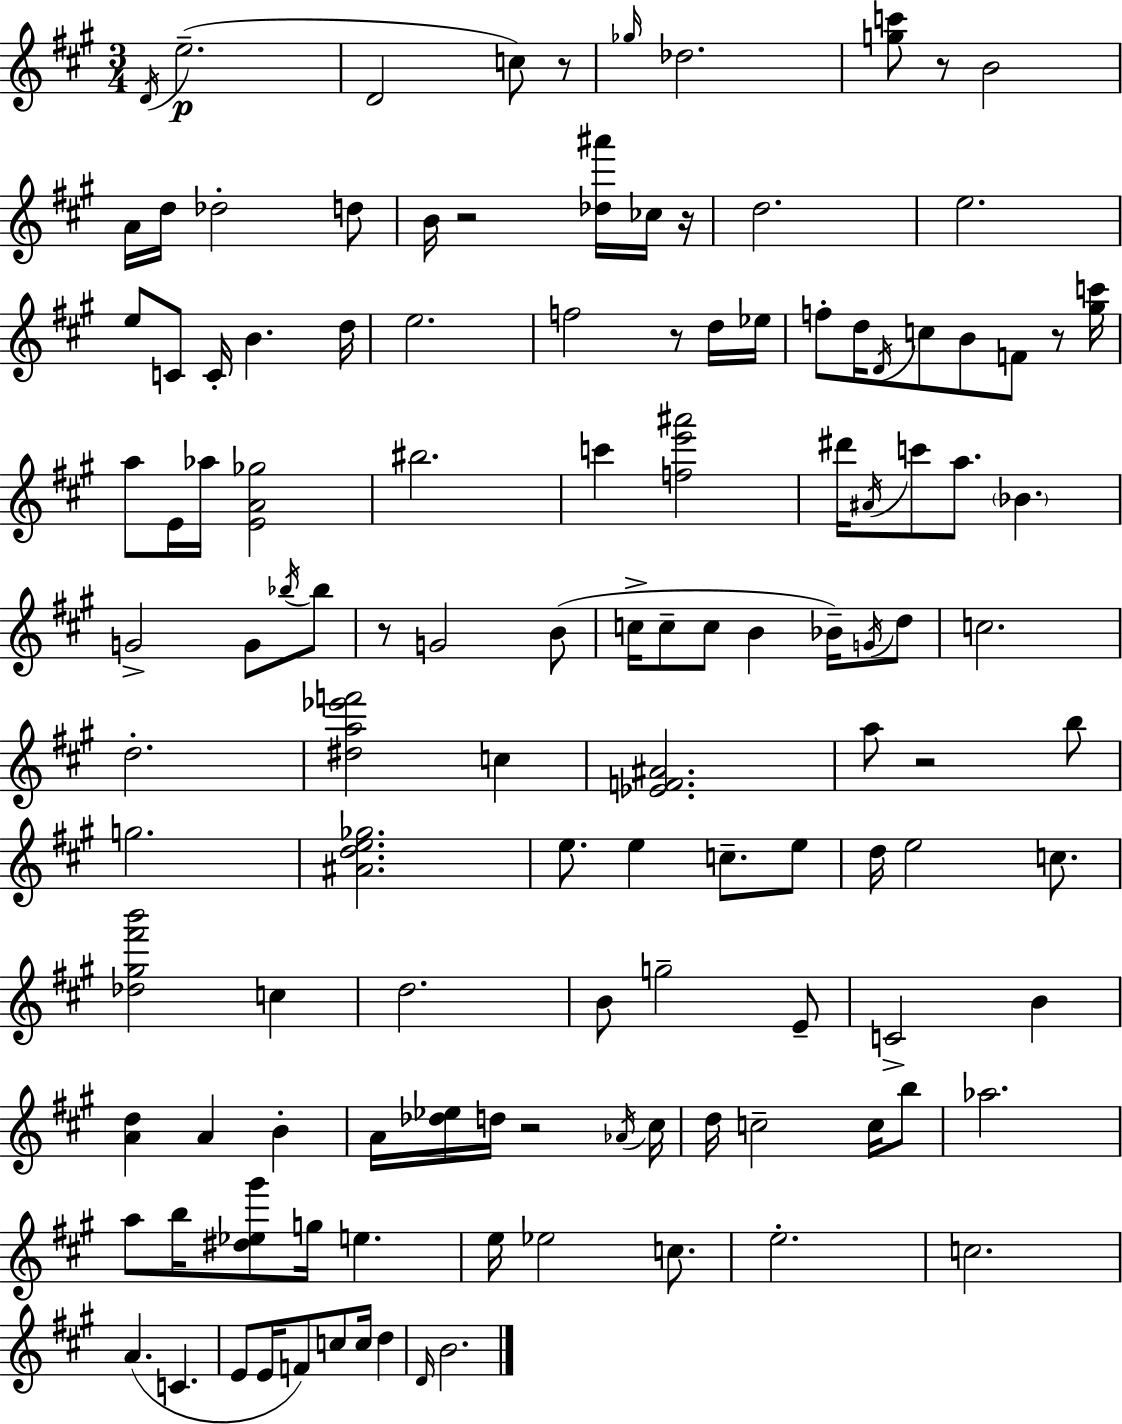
X:1
T:
M:3/4
L:1/8
K:A
{/D/2} (!p!!tenuto!e6 | D4 =c) z | {_g/2} _d6 | [=g=c'] z B4 |
A/2 d/2 ._d4 =d | B/2 z4 [_d^a']/2 _c/2 z/2 | d6 | e6 |
e =C .=C/2 B3 d/2 | e6 | =f4 z d/2 _e/2 | .=f d/2 {/D/2} =c B =F z [g=c']/2 |
a E/2 _a/2 [E=A_g]4 | ^b6 | =c'2 [=fe'^a']4 | ^d'/2 {/^A/2} =c' =a3/2 _B3 |
!accent!=G4 =G {/_b/2} _b | z =G4 (B | !accent!=c/2 !tenuto!=c =c B2 !tenuto!_B/2) {/=G/2} d | =c6 |
.d6 | [^da_e'=f']4 =c2 | [_E=F^A]6 | a z4 b |
=g6 | [^Ade_g]6 | e3/2 e2 !tenuto!=c3/2 e | d/2 e4 =c3/2 |
[_dgf'b']4 =c2 | d6 | B !tenuto!=g4 !tenuto!E | !accent!=C4 B2 |
[Ad]2 A2 .B2 | A/2 [_d_e]/2 =d/2 z4 {/_A/2} c/2 | d/2 !tenuto!=c4 =c/2 b | _a6 |
a b/2 [^d_eg'] =g/2 =e3 | e/2 _e4 =c3/2 | .e6 | =c6 |
(A3 =C3 | E E/2 =F) =c =c/2 d2 | {D/2} B6 |]